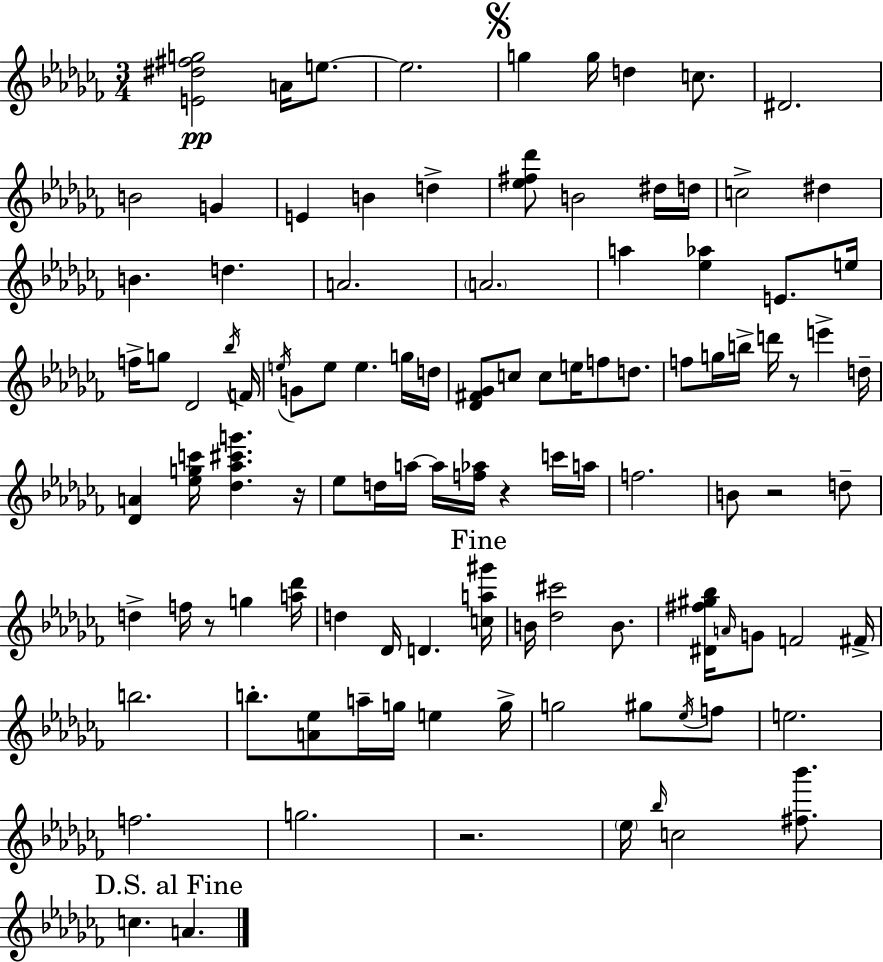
{
  \clef treble
  \numericTimeSignature
  \time 3/4
  \key aes \minor
  <e' dis'' fis'' g''>2\pp a'16 e''8.~ | e''2. | \mark \markup { \musicglyph "scripts.segno" } g''4 g''16 d''4 c''8. | dis'2. | \break b'2 g'4 | e'4 b'4 d''4-> | <ees'' fis'' des'''>8 b'2 dis''16 d''16 | c''2-> dis''4 | \break b'4. d''4. | a'2. | \parenthesize a'2. | a''4 <ees'' aes''>4 e'8. e''16 | \break f''16-> g''8 des'2 \acciaccatura { bes''16 } f'16 | \acciaccatura { e''16 } g'8 e''8 e''4. g''16 d''16 | <des' fis' ges'>8 c''8 c''8 e''16 f''8 d''8. | f''8 g''16 b''16-> d'''16 r8 e'''4-> d''16-- | \break <des' a'>4 <ees'' g'' c'''>16 <des'' aes'' cis''' g'''>4. r16 | ees''8 d''16 a''16~ a''16 <f'' aes''>16 r4 c'''16 a''16 | f''2. | b'8 r2 d''8-- | \break d''4-> f''16 r8 g''4 <a'' des'''>16 | d''4 des'16 d'4. <c'' a'' gis'''>16 | \once \override Score.RehearsalMark.break-visibility = #begin-of-line-invisible \once \override Score.RehearsalMark.self-alignment-X = #RIGHT \mark "Fine" b'16 <des'' cis'''>2 b'8. | <dis' fis'' gis'' bes''>16 \grace { a'16 } g'8 f'2 fis'16-> | \break b''2. | b''8.-. <a' ees''>8 a''16-- g''16 e''4 g''16-> | g''2 gis''8 \acciaccatura { ees''16 } f''8 | e''2. | \break f''2. | g''2. | r2. | \parenthesize ees''16 \grace { bes''16 } c''2 <fis'' bes'''>8. | \break c''4. a'4. | \once \override Score.RehearsalMark.break-visibility = #begin-of-line-invisible \once \override Score.RehearsalMark.self-alignment-X = #RIGHT \mark "D.S. al Fine" \bar "|."
}